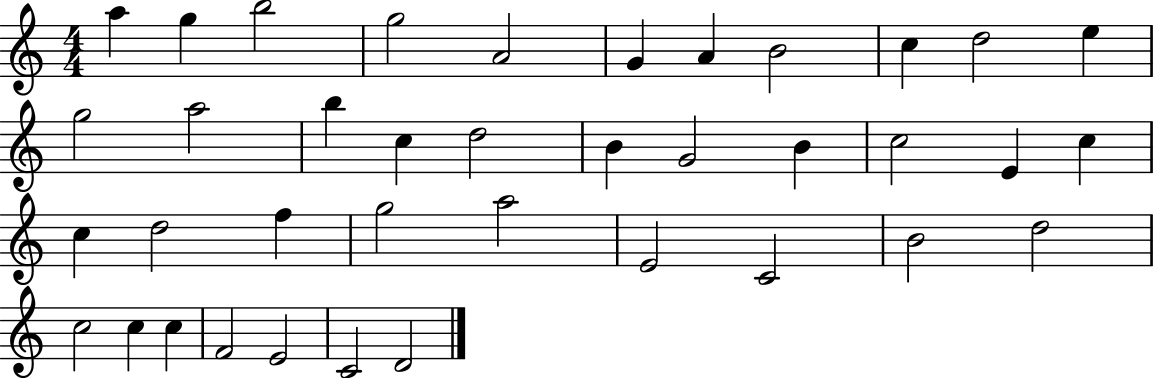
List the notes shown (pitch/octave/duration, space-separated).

A5/q G5/q B5/h G5/h A4/h G4/q A4/q B4/h C5/q D5/h E5/q G5/h A5/h B5/q C5/q D5/h B4/q G4/h B4/q C5/h E4/q C5/q C5/q D5/h F5/q G5/h A5/h E4/h C4/h B4/h D5/h C5/h C5/q C5/q F4/h E4/h C4/h D4/h